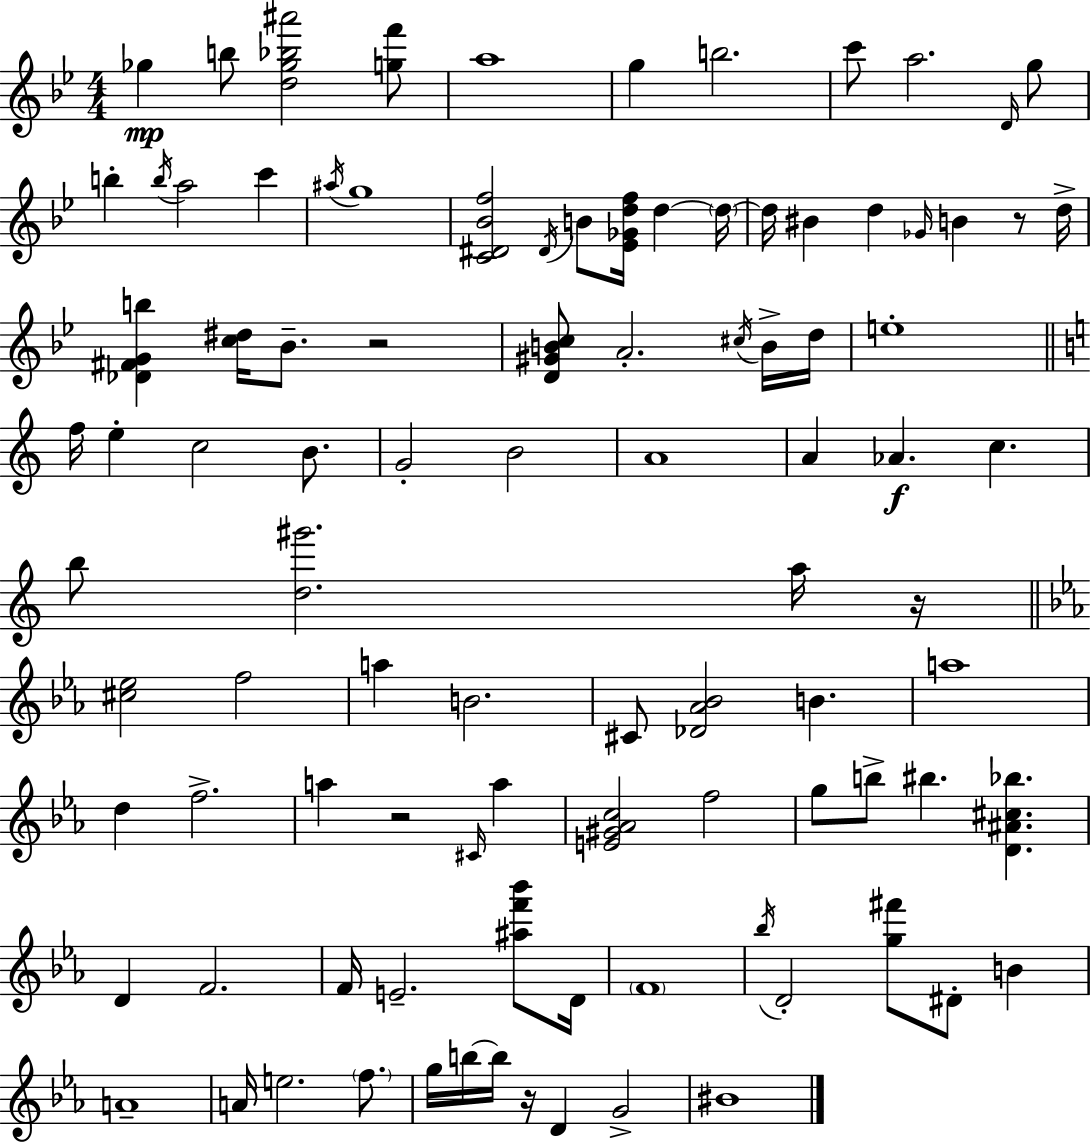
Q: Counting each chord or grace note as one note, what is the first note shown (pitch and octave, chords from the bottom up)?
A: Gb5